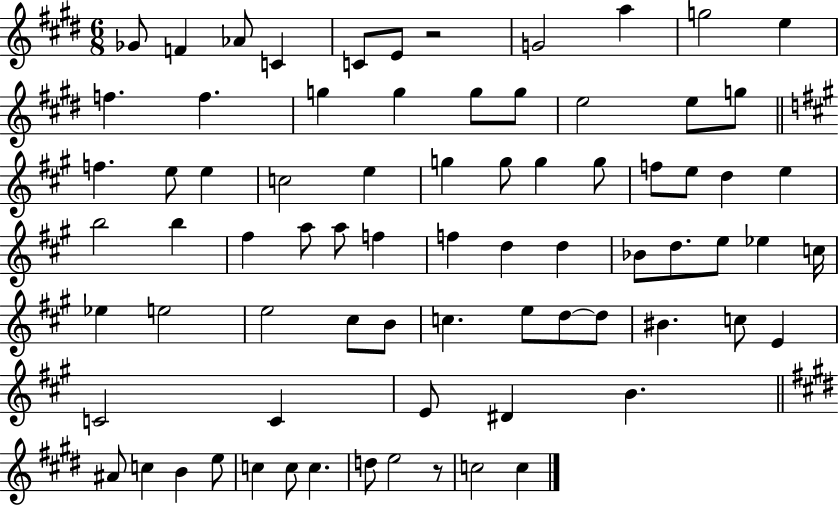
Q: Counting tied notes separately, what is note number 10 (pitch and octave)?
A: E5